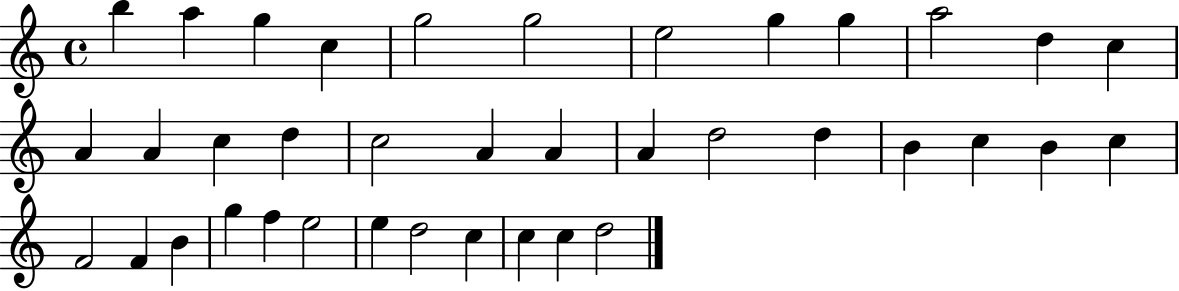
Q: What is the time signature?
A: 4/4